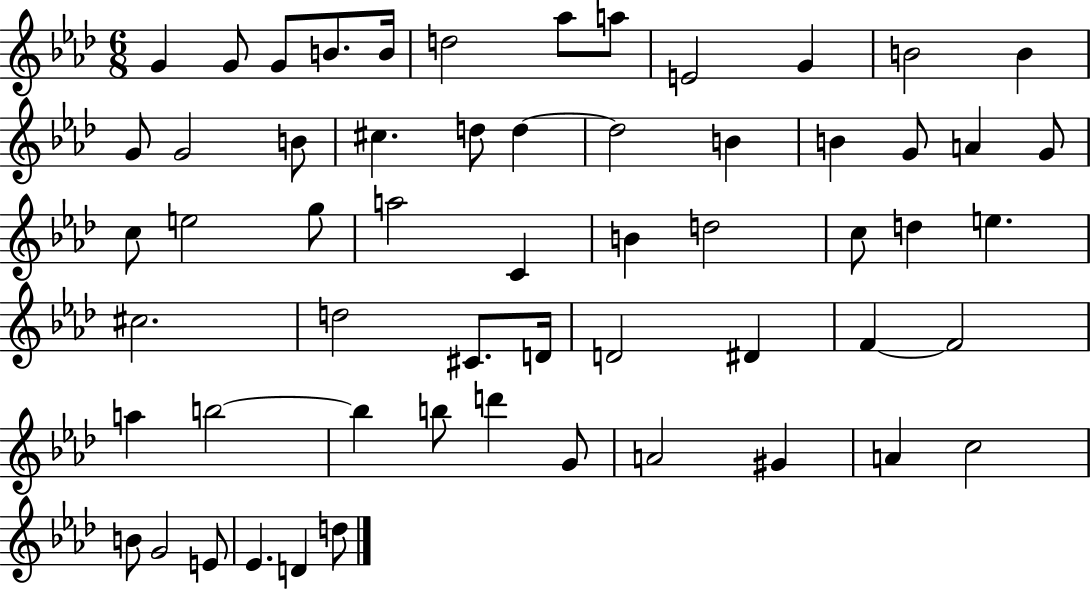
G4/q G4/e G4/e B4/e. B4/s D5/h Ab5/e A5/e E4/h G4/q B4/h B4/q G4/e G4/h B4/e C#5/q. D5/e D5/q D5/h B4/q B4/q G4/e A4/q G4/e C5/e E5/h G5/e A5/h C4/q B4/q D5/h C5/e D5/q E5/q. C#5/h. D5/h C#4/e. D4/s D4/h D#4/q F4/q F4/h A5/q B5/h B5/q B5/e D6/q G4/e A4/h G#4/q A4/q C5/h B4/e G4/h E4/e Eb4/q. D4/q D5/e